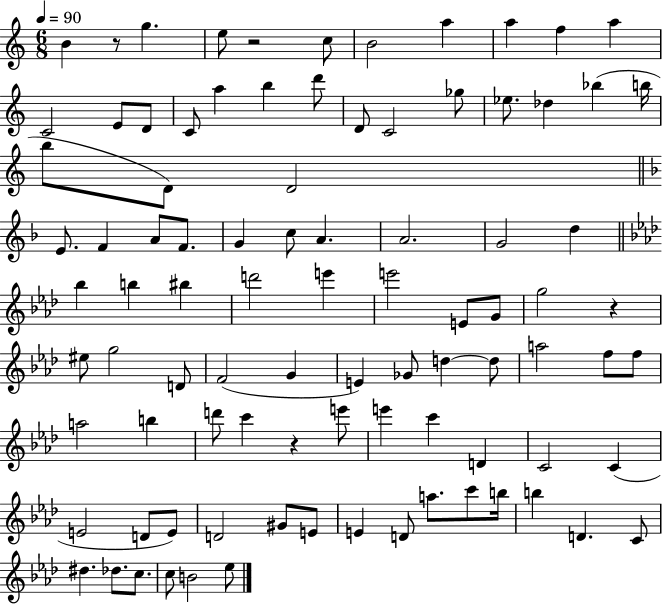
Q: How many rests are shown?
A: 4